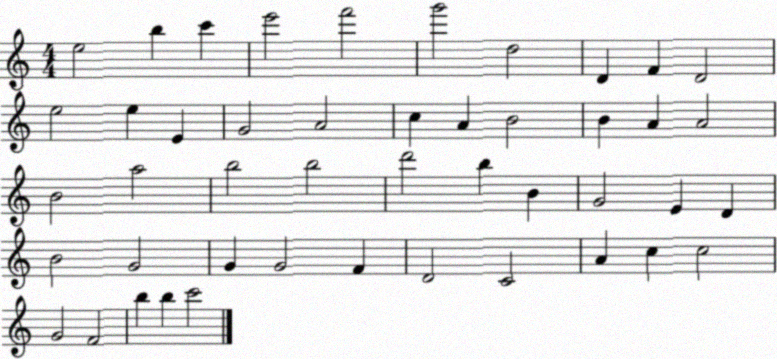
X:1
T:
M:4/4
L:1/8
K:C
e4 b2 c'2 | e'4 f'4 | g'4 d4 | D2 F2 D4 |
e4 e2 E2 | G4 A4 | c2 A2 B4 | B2 A2 A4 |
B4 a4 | b4 b4 | d'4 b2 B2 | G4 E2 D2 |
B4 G4 | G2 G4 F2 | D4 C4 | A2 c2 c4 |
G4 F4 | b2 b2 c'4 |]